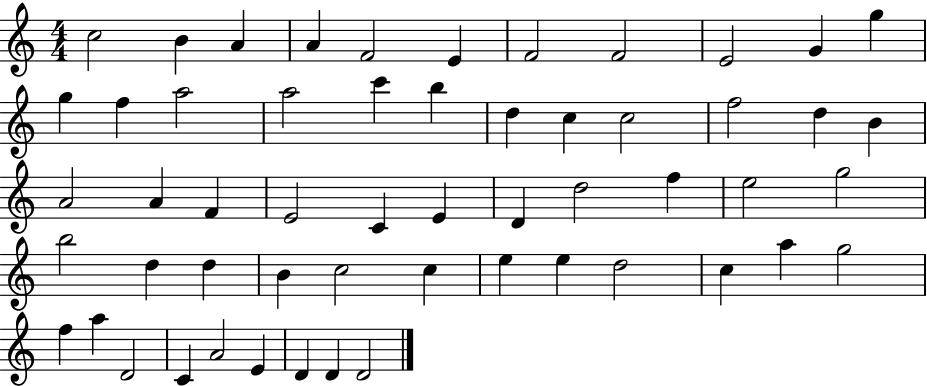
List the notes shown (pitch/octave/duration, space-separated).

C5/h B4/q A4/q A4/q F4/h E4/q F4/h F4/h E4/h G4/q G5/q G5/q F5/q A5/h A5/h C6/q B5/q D5/q C5/q C5/h F5/h D5/q B4/q A4/h A4/q F4/q E4/h C4/q E4/q D4/q D5/h F5/q E5/h G5/h B5/h D5/q D5/q B4/q C5/h C5/q E5/q E5/q D5/h C5/q A5/q G5/h F5/q A5/q D4/h C4/q A4/h E4/q D4/q D4/q D4/h